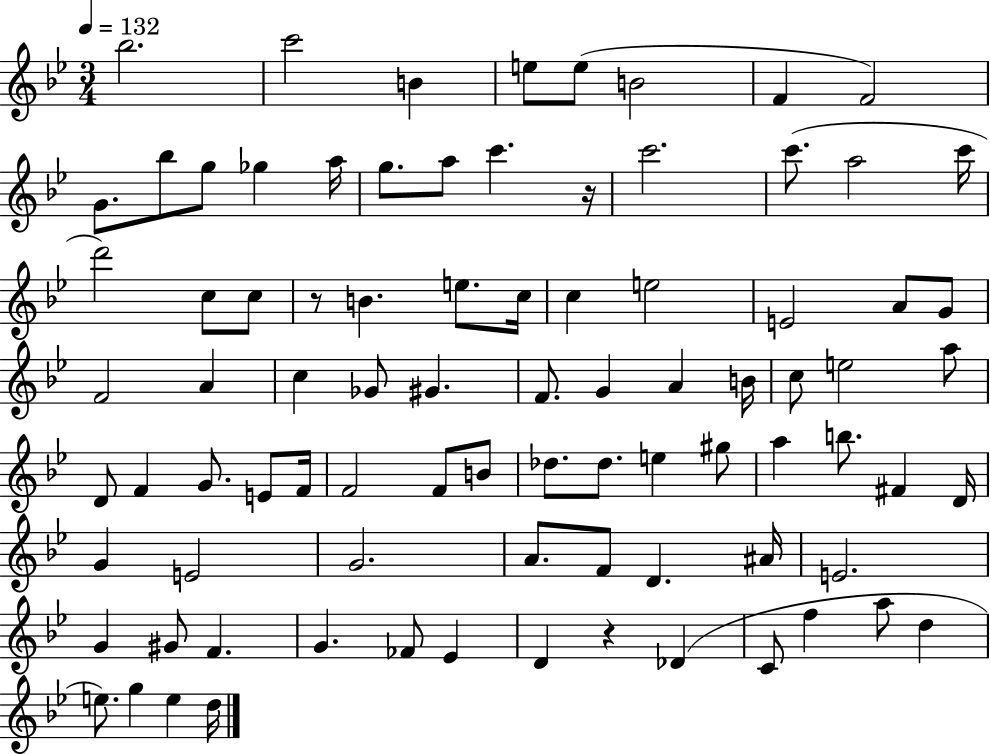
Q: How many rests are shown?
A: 3